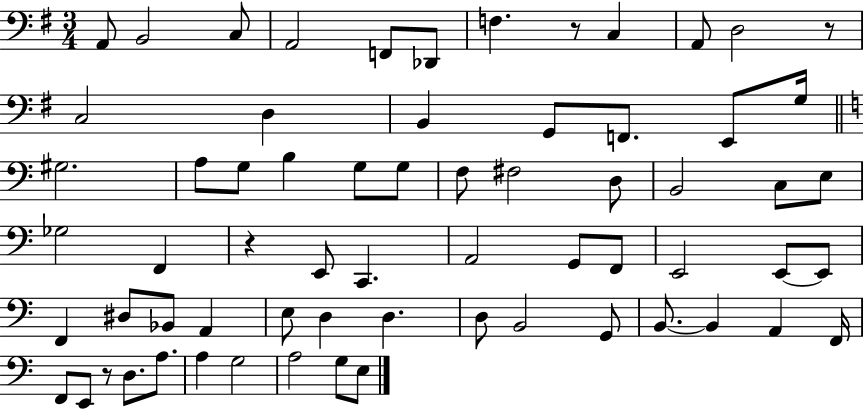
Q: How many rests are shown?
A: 4